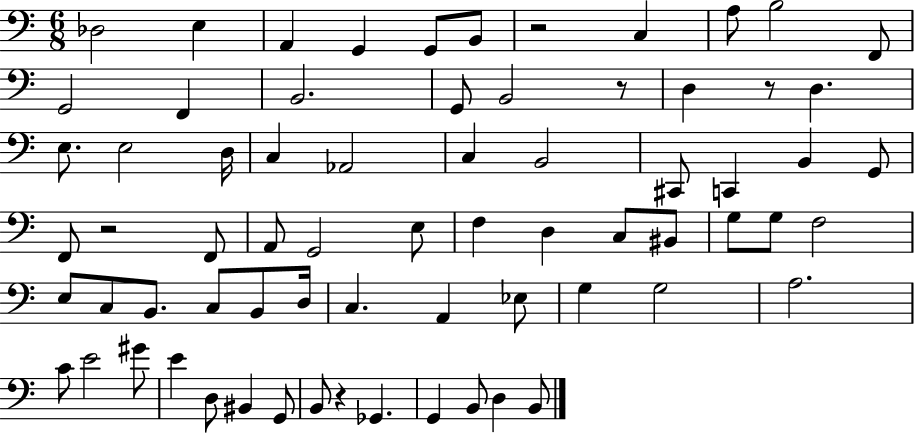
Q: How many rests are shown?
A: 5